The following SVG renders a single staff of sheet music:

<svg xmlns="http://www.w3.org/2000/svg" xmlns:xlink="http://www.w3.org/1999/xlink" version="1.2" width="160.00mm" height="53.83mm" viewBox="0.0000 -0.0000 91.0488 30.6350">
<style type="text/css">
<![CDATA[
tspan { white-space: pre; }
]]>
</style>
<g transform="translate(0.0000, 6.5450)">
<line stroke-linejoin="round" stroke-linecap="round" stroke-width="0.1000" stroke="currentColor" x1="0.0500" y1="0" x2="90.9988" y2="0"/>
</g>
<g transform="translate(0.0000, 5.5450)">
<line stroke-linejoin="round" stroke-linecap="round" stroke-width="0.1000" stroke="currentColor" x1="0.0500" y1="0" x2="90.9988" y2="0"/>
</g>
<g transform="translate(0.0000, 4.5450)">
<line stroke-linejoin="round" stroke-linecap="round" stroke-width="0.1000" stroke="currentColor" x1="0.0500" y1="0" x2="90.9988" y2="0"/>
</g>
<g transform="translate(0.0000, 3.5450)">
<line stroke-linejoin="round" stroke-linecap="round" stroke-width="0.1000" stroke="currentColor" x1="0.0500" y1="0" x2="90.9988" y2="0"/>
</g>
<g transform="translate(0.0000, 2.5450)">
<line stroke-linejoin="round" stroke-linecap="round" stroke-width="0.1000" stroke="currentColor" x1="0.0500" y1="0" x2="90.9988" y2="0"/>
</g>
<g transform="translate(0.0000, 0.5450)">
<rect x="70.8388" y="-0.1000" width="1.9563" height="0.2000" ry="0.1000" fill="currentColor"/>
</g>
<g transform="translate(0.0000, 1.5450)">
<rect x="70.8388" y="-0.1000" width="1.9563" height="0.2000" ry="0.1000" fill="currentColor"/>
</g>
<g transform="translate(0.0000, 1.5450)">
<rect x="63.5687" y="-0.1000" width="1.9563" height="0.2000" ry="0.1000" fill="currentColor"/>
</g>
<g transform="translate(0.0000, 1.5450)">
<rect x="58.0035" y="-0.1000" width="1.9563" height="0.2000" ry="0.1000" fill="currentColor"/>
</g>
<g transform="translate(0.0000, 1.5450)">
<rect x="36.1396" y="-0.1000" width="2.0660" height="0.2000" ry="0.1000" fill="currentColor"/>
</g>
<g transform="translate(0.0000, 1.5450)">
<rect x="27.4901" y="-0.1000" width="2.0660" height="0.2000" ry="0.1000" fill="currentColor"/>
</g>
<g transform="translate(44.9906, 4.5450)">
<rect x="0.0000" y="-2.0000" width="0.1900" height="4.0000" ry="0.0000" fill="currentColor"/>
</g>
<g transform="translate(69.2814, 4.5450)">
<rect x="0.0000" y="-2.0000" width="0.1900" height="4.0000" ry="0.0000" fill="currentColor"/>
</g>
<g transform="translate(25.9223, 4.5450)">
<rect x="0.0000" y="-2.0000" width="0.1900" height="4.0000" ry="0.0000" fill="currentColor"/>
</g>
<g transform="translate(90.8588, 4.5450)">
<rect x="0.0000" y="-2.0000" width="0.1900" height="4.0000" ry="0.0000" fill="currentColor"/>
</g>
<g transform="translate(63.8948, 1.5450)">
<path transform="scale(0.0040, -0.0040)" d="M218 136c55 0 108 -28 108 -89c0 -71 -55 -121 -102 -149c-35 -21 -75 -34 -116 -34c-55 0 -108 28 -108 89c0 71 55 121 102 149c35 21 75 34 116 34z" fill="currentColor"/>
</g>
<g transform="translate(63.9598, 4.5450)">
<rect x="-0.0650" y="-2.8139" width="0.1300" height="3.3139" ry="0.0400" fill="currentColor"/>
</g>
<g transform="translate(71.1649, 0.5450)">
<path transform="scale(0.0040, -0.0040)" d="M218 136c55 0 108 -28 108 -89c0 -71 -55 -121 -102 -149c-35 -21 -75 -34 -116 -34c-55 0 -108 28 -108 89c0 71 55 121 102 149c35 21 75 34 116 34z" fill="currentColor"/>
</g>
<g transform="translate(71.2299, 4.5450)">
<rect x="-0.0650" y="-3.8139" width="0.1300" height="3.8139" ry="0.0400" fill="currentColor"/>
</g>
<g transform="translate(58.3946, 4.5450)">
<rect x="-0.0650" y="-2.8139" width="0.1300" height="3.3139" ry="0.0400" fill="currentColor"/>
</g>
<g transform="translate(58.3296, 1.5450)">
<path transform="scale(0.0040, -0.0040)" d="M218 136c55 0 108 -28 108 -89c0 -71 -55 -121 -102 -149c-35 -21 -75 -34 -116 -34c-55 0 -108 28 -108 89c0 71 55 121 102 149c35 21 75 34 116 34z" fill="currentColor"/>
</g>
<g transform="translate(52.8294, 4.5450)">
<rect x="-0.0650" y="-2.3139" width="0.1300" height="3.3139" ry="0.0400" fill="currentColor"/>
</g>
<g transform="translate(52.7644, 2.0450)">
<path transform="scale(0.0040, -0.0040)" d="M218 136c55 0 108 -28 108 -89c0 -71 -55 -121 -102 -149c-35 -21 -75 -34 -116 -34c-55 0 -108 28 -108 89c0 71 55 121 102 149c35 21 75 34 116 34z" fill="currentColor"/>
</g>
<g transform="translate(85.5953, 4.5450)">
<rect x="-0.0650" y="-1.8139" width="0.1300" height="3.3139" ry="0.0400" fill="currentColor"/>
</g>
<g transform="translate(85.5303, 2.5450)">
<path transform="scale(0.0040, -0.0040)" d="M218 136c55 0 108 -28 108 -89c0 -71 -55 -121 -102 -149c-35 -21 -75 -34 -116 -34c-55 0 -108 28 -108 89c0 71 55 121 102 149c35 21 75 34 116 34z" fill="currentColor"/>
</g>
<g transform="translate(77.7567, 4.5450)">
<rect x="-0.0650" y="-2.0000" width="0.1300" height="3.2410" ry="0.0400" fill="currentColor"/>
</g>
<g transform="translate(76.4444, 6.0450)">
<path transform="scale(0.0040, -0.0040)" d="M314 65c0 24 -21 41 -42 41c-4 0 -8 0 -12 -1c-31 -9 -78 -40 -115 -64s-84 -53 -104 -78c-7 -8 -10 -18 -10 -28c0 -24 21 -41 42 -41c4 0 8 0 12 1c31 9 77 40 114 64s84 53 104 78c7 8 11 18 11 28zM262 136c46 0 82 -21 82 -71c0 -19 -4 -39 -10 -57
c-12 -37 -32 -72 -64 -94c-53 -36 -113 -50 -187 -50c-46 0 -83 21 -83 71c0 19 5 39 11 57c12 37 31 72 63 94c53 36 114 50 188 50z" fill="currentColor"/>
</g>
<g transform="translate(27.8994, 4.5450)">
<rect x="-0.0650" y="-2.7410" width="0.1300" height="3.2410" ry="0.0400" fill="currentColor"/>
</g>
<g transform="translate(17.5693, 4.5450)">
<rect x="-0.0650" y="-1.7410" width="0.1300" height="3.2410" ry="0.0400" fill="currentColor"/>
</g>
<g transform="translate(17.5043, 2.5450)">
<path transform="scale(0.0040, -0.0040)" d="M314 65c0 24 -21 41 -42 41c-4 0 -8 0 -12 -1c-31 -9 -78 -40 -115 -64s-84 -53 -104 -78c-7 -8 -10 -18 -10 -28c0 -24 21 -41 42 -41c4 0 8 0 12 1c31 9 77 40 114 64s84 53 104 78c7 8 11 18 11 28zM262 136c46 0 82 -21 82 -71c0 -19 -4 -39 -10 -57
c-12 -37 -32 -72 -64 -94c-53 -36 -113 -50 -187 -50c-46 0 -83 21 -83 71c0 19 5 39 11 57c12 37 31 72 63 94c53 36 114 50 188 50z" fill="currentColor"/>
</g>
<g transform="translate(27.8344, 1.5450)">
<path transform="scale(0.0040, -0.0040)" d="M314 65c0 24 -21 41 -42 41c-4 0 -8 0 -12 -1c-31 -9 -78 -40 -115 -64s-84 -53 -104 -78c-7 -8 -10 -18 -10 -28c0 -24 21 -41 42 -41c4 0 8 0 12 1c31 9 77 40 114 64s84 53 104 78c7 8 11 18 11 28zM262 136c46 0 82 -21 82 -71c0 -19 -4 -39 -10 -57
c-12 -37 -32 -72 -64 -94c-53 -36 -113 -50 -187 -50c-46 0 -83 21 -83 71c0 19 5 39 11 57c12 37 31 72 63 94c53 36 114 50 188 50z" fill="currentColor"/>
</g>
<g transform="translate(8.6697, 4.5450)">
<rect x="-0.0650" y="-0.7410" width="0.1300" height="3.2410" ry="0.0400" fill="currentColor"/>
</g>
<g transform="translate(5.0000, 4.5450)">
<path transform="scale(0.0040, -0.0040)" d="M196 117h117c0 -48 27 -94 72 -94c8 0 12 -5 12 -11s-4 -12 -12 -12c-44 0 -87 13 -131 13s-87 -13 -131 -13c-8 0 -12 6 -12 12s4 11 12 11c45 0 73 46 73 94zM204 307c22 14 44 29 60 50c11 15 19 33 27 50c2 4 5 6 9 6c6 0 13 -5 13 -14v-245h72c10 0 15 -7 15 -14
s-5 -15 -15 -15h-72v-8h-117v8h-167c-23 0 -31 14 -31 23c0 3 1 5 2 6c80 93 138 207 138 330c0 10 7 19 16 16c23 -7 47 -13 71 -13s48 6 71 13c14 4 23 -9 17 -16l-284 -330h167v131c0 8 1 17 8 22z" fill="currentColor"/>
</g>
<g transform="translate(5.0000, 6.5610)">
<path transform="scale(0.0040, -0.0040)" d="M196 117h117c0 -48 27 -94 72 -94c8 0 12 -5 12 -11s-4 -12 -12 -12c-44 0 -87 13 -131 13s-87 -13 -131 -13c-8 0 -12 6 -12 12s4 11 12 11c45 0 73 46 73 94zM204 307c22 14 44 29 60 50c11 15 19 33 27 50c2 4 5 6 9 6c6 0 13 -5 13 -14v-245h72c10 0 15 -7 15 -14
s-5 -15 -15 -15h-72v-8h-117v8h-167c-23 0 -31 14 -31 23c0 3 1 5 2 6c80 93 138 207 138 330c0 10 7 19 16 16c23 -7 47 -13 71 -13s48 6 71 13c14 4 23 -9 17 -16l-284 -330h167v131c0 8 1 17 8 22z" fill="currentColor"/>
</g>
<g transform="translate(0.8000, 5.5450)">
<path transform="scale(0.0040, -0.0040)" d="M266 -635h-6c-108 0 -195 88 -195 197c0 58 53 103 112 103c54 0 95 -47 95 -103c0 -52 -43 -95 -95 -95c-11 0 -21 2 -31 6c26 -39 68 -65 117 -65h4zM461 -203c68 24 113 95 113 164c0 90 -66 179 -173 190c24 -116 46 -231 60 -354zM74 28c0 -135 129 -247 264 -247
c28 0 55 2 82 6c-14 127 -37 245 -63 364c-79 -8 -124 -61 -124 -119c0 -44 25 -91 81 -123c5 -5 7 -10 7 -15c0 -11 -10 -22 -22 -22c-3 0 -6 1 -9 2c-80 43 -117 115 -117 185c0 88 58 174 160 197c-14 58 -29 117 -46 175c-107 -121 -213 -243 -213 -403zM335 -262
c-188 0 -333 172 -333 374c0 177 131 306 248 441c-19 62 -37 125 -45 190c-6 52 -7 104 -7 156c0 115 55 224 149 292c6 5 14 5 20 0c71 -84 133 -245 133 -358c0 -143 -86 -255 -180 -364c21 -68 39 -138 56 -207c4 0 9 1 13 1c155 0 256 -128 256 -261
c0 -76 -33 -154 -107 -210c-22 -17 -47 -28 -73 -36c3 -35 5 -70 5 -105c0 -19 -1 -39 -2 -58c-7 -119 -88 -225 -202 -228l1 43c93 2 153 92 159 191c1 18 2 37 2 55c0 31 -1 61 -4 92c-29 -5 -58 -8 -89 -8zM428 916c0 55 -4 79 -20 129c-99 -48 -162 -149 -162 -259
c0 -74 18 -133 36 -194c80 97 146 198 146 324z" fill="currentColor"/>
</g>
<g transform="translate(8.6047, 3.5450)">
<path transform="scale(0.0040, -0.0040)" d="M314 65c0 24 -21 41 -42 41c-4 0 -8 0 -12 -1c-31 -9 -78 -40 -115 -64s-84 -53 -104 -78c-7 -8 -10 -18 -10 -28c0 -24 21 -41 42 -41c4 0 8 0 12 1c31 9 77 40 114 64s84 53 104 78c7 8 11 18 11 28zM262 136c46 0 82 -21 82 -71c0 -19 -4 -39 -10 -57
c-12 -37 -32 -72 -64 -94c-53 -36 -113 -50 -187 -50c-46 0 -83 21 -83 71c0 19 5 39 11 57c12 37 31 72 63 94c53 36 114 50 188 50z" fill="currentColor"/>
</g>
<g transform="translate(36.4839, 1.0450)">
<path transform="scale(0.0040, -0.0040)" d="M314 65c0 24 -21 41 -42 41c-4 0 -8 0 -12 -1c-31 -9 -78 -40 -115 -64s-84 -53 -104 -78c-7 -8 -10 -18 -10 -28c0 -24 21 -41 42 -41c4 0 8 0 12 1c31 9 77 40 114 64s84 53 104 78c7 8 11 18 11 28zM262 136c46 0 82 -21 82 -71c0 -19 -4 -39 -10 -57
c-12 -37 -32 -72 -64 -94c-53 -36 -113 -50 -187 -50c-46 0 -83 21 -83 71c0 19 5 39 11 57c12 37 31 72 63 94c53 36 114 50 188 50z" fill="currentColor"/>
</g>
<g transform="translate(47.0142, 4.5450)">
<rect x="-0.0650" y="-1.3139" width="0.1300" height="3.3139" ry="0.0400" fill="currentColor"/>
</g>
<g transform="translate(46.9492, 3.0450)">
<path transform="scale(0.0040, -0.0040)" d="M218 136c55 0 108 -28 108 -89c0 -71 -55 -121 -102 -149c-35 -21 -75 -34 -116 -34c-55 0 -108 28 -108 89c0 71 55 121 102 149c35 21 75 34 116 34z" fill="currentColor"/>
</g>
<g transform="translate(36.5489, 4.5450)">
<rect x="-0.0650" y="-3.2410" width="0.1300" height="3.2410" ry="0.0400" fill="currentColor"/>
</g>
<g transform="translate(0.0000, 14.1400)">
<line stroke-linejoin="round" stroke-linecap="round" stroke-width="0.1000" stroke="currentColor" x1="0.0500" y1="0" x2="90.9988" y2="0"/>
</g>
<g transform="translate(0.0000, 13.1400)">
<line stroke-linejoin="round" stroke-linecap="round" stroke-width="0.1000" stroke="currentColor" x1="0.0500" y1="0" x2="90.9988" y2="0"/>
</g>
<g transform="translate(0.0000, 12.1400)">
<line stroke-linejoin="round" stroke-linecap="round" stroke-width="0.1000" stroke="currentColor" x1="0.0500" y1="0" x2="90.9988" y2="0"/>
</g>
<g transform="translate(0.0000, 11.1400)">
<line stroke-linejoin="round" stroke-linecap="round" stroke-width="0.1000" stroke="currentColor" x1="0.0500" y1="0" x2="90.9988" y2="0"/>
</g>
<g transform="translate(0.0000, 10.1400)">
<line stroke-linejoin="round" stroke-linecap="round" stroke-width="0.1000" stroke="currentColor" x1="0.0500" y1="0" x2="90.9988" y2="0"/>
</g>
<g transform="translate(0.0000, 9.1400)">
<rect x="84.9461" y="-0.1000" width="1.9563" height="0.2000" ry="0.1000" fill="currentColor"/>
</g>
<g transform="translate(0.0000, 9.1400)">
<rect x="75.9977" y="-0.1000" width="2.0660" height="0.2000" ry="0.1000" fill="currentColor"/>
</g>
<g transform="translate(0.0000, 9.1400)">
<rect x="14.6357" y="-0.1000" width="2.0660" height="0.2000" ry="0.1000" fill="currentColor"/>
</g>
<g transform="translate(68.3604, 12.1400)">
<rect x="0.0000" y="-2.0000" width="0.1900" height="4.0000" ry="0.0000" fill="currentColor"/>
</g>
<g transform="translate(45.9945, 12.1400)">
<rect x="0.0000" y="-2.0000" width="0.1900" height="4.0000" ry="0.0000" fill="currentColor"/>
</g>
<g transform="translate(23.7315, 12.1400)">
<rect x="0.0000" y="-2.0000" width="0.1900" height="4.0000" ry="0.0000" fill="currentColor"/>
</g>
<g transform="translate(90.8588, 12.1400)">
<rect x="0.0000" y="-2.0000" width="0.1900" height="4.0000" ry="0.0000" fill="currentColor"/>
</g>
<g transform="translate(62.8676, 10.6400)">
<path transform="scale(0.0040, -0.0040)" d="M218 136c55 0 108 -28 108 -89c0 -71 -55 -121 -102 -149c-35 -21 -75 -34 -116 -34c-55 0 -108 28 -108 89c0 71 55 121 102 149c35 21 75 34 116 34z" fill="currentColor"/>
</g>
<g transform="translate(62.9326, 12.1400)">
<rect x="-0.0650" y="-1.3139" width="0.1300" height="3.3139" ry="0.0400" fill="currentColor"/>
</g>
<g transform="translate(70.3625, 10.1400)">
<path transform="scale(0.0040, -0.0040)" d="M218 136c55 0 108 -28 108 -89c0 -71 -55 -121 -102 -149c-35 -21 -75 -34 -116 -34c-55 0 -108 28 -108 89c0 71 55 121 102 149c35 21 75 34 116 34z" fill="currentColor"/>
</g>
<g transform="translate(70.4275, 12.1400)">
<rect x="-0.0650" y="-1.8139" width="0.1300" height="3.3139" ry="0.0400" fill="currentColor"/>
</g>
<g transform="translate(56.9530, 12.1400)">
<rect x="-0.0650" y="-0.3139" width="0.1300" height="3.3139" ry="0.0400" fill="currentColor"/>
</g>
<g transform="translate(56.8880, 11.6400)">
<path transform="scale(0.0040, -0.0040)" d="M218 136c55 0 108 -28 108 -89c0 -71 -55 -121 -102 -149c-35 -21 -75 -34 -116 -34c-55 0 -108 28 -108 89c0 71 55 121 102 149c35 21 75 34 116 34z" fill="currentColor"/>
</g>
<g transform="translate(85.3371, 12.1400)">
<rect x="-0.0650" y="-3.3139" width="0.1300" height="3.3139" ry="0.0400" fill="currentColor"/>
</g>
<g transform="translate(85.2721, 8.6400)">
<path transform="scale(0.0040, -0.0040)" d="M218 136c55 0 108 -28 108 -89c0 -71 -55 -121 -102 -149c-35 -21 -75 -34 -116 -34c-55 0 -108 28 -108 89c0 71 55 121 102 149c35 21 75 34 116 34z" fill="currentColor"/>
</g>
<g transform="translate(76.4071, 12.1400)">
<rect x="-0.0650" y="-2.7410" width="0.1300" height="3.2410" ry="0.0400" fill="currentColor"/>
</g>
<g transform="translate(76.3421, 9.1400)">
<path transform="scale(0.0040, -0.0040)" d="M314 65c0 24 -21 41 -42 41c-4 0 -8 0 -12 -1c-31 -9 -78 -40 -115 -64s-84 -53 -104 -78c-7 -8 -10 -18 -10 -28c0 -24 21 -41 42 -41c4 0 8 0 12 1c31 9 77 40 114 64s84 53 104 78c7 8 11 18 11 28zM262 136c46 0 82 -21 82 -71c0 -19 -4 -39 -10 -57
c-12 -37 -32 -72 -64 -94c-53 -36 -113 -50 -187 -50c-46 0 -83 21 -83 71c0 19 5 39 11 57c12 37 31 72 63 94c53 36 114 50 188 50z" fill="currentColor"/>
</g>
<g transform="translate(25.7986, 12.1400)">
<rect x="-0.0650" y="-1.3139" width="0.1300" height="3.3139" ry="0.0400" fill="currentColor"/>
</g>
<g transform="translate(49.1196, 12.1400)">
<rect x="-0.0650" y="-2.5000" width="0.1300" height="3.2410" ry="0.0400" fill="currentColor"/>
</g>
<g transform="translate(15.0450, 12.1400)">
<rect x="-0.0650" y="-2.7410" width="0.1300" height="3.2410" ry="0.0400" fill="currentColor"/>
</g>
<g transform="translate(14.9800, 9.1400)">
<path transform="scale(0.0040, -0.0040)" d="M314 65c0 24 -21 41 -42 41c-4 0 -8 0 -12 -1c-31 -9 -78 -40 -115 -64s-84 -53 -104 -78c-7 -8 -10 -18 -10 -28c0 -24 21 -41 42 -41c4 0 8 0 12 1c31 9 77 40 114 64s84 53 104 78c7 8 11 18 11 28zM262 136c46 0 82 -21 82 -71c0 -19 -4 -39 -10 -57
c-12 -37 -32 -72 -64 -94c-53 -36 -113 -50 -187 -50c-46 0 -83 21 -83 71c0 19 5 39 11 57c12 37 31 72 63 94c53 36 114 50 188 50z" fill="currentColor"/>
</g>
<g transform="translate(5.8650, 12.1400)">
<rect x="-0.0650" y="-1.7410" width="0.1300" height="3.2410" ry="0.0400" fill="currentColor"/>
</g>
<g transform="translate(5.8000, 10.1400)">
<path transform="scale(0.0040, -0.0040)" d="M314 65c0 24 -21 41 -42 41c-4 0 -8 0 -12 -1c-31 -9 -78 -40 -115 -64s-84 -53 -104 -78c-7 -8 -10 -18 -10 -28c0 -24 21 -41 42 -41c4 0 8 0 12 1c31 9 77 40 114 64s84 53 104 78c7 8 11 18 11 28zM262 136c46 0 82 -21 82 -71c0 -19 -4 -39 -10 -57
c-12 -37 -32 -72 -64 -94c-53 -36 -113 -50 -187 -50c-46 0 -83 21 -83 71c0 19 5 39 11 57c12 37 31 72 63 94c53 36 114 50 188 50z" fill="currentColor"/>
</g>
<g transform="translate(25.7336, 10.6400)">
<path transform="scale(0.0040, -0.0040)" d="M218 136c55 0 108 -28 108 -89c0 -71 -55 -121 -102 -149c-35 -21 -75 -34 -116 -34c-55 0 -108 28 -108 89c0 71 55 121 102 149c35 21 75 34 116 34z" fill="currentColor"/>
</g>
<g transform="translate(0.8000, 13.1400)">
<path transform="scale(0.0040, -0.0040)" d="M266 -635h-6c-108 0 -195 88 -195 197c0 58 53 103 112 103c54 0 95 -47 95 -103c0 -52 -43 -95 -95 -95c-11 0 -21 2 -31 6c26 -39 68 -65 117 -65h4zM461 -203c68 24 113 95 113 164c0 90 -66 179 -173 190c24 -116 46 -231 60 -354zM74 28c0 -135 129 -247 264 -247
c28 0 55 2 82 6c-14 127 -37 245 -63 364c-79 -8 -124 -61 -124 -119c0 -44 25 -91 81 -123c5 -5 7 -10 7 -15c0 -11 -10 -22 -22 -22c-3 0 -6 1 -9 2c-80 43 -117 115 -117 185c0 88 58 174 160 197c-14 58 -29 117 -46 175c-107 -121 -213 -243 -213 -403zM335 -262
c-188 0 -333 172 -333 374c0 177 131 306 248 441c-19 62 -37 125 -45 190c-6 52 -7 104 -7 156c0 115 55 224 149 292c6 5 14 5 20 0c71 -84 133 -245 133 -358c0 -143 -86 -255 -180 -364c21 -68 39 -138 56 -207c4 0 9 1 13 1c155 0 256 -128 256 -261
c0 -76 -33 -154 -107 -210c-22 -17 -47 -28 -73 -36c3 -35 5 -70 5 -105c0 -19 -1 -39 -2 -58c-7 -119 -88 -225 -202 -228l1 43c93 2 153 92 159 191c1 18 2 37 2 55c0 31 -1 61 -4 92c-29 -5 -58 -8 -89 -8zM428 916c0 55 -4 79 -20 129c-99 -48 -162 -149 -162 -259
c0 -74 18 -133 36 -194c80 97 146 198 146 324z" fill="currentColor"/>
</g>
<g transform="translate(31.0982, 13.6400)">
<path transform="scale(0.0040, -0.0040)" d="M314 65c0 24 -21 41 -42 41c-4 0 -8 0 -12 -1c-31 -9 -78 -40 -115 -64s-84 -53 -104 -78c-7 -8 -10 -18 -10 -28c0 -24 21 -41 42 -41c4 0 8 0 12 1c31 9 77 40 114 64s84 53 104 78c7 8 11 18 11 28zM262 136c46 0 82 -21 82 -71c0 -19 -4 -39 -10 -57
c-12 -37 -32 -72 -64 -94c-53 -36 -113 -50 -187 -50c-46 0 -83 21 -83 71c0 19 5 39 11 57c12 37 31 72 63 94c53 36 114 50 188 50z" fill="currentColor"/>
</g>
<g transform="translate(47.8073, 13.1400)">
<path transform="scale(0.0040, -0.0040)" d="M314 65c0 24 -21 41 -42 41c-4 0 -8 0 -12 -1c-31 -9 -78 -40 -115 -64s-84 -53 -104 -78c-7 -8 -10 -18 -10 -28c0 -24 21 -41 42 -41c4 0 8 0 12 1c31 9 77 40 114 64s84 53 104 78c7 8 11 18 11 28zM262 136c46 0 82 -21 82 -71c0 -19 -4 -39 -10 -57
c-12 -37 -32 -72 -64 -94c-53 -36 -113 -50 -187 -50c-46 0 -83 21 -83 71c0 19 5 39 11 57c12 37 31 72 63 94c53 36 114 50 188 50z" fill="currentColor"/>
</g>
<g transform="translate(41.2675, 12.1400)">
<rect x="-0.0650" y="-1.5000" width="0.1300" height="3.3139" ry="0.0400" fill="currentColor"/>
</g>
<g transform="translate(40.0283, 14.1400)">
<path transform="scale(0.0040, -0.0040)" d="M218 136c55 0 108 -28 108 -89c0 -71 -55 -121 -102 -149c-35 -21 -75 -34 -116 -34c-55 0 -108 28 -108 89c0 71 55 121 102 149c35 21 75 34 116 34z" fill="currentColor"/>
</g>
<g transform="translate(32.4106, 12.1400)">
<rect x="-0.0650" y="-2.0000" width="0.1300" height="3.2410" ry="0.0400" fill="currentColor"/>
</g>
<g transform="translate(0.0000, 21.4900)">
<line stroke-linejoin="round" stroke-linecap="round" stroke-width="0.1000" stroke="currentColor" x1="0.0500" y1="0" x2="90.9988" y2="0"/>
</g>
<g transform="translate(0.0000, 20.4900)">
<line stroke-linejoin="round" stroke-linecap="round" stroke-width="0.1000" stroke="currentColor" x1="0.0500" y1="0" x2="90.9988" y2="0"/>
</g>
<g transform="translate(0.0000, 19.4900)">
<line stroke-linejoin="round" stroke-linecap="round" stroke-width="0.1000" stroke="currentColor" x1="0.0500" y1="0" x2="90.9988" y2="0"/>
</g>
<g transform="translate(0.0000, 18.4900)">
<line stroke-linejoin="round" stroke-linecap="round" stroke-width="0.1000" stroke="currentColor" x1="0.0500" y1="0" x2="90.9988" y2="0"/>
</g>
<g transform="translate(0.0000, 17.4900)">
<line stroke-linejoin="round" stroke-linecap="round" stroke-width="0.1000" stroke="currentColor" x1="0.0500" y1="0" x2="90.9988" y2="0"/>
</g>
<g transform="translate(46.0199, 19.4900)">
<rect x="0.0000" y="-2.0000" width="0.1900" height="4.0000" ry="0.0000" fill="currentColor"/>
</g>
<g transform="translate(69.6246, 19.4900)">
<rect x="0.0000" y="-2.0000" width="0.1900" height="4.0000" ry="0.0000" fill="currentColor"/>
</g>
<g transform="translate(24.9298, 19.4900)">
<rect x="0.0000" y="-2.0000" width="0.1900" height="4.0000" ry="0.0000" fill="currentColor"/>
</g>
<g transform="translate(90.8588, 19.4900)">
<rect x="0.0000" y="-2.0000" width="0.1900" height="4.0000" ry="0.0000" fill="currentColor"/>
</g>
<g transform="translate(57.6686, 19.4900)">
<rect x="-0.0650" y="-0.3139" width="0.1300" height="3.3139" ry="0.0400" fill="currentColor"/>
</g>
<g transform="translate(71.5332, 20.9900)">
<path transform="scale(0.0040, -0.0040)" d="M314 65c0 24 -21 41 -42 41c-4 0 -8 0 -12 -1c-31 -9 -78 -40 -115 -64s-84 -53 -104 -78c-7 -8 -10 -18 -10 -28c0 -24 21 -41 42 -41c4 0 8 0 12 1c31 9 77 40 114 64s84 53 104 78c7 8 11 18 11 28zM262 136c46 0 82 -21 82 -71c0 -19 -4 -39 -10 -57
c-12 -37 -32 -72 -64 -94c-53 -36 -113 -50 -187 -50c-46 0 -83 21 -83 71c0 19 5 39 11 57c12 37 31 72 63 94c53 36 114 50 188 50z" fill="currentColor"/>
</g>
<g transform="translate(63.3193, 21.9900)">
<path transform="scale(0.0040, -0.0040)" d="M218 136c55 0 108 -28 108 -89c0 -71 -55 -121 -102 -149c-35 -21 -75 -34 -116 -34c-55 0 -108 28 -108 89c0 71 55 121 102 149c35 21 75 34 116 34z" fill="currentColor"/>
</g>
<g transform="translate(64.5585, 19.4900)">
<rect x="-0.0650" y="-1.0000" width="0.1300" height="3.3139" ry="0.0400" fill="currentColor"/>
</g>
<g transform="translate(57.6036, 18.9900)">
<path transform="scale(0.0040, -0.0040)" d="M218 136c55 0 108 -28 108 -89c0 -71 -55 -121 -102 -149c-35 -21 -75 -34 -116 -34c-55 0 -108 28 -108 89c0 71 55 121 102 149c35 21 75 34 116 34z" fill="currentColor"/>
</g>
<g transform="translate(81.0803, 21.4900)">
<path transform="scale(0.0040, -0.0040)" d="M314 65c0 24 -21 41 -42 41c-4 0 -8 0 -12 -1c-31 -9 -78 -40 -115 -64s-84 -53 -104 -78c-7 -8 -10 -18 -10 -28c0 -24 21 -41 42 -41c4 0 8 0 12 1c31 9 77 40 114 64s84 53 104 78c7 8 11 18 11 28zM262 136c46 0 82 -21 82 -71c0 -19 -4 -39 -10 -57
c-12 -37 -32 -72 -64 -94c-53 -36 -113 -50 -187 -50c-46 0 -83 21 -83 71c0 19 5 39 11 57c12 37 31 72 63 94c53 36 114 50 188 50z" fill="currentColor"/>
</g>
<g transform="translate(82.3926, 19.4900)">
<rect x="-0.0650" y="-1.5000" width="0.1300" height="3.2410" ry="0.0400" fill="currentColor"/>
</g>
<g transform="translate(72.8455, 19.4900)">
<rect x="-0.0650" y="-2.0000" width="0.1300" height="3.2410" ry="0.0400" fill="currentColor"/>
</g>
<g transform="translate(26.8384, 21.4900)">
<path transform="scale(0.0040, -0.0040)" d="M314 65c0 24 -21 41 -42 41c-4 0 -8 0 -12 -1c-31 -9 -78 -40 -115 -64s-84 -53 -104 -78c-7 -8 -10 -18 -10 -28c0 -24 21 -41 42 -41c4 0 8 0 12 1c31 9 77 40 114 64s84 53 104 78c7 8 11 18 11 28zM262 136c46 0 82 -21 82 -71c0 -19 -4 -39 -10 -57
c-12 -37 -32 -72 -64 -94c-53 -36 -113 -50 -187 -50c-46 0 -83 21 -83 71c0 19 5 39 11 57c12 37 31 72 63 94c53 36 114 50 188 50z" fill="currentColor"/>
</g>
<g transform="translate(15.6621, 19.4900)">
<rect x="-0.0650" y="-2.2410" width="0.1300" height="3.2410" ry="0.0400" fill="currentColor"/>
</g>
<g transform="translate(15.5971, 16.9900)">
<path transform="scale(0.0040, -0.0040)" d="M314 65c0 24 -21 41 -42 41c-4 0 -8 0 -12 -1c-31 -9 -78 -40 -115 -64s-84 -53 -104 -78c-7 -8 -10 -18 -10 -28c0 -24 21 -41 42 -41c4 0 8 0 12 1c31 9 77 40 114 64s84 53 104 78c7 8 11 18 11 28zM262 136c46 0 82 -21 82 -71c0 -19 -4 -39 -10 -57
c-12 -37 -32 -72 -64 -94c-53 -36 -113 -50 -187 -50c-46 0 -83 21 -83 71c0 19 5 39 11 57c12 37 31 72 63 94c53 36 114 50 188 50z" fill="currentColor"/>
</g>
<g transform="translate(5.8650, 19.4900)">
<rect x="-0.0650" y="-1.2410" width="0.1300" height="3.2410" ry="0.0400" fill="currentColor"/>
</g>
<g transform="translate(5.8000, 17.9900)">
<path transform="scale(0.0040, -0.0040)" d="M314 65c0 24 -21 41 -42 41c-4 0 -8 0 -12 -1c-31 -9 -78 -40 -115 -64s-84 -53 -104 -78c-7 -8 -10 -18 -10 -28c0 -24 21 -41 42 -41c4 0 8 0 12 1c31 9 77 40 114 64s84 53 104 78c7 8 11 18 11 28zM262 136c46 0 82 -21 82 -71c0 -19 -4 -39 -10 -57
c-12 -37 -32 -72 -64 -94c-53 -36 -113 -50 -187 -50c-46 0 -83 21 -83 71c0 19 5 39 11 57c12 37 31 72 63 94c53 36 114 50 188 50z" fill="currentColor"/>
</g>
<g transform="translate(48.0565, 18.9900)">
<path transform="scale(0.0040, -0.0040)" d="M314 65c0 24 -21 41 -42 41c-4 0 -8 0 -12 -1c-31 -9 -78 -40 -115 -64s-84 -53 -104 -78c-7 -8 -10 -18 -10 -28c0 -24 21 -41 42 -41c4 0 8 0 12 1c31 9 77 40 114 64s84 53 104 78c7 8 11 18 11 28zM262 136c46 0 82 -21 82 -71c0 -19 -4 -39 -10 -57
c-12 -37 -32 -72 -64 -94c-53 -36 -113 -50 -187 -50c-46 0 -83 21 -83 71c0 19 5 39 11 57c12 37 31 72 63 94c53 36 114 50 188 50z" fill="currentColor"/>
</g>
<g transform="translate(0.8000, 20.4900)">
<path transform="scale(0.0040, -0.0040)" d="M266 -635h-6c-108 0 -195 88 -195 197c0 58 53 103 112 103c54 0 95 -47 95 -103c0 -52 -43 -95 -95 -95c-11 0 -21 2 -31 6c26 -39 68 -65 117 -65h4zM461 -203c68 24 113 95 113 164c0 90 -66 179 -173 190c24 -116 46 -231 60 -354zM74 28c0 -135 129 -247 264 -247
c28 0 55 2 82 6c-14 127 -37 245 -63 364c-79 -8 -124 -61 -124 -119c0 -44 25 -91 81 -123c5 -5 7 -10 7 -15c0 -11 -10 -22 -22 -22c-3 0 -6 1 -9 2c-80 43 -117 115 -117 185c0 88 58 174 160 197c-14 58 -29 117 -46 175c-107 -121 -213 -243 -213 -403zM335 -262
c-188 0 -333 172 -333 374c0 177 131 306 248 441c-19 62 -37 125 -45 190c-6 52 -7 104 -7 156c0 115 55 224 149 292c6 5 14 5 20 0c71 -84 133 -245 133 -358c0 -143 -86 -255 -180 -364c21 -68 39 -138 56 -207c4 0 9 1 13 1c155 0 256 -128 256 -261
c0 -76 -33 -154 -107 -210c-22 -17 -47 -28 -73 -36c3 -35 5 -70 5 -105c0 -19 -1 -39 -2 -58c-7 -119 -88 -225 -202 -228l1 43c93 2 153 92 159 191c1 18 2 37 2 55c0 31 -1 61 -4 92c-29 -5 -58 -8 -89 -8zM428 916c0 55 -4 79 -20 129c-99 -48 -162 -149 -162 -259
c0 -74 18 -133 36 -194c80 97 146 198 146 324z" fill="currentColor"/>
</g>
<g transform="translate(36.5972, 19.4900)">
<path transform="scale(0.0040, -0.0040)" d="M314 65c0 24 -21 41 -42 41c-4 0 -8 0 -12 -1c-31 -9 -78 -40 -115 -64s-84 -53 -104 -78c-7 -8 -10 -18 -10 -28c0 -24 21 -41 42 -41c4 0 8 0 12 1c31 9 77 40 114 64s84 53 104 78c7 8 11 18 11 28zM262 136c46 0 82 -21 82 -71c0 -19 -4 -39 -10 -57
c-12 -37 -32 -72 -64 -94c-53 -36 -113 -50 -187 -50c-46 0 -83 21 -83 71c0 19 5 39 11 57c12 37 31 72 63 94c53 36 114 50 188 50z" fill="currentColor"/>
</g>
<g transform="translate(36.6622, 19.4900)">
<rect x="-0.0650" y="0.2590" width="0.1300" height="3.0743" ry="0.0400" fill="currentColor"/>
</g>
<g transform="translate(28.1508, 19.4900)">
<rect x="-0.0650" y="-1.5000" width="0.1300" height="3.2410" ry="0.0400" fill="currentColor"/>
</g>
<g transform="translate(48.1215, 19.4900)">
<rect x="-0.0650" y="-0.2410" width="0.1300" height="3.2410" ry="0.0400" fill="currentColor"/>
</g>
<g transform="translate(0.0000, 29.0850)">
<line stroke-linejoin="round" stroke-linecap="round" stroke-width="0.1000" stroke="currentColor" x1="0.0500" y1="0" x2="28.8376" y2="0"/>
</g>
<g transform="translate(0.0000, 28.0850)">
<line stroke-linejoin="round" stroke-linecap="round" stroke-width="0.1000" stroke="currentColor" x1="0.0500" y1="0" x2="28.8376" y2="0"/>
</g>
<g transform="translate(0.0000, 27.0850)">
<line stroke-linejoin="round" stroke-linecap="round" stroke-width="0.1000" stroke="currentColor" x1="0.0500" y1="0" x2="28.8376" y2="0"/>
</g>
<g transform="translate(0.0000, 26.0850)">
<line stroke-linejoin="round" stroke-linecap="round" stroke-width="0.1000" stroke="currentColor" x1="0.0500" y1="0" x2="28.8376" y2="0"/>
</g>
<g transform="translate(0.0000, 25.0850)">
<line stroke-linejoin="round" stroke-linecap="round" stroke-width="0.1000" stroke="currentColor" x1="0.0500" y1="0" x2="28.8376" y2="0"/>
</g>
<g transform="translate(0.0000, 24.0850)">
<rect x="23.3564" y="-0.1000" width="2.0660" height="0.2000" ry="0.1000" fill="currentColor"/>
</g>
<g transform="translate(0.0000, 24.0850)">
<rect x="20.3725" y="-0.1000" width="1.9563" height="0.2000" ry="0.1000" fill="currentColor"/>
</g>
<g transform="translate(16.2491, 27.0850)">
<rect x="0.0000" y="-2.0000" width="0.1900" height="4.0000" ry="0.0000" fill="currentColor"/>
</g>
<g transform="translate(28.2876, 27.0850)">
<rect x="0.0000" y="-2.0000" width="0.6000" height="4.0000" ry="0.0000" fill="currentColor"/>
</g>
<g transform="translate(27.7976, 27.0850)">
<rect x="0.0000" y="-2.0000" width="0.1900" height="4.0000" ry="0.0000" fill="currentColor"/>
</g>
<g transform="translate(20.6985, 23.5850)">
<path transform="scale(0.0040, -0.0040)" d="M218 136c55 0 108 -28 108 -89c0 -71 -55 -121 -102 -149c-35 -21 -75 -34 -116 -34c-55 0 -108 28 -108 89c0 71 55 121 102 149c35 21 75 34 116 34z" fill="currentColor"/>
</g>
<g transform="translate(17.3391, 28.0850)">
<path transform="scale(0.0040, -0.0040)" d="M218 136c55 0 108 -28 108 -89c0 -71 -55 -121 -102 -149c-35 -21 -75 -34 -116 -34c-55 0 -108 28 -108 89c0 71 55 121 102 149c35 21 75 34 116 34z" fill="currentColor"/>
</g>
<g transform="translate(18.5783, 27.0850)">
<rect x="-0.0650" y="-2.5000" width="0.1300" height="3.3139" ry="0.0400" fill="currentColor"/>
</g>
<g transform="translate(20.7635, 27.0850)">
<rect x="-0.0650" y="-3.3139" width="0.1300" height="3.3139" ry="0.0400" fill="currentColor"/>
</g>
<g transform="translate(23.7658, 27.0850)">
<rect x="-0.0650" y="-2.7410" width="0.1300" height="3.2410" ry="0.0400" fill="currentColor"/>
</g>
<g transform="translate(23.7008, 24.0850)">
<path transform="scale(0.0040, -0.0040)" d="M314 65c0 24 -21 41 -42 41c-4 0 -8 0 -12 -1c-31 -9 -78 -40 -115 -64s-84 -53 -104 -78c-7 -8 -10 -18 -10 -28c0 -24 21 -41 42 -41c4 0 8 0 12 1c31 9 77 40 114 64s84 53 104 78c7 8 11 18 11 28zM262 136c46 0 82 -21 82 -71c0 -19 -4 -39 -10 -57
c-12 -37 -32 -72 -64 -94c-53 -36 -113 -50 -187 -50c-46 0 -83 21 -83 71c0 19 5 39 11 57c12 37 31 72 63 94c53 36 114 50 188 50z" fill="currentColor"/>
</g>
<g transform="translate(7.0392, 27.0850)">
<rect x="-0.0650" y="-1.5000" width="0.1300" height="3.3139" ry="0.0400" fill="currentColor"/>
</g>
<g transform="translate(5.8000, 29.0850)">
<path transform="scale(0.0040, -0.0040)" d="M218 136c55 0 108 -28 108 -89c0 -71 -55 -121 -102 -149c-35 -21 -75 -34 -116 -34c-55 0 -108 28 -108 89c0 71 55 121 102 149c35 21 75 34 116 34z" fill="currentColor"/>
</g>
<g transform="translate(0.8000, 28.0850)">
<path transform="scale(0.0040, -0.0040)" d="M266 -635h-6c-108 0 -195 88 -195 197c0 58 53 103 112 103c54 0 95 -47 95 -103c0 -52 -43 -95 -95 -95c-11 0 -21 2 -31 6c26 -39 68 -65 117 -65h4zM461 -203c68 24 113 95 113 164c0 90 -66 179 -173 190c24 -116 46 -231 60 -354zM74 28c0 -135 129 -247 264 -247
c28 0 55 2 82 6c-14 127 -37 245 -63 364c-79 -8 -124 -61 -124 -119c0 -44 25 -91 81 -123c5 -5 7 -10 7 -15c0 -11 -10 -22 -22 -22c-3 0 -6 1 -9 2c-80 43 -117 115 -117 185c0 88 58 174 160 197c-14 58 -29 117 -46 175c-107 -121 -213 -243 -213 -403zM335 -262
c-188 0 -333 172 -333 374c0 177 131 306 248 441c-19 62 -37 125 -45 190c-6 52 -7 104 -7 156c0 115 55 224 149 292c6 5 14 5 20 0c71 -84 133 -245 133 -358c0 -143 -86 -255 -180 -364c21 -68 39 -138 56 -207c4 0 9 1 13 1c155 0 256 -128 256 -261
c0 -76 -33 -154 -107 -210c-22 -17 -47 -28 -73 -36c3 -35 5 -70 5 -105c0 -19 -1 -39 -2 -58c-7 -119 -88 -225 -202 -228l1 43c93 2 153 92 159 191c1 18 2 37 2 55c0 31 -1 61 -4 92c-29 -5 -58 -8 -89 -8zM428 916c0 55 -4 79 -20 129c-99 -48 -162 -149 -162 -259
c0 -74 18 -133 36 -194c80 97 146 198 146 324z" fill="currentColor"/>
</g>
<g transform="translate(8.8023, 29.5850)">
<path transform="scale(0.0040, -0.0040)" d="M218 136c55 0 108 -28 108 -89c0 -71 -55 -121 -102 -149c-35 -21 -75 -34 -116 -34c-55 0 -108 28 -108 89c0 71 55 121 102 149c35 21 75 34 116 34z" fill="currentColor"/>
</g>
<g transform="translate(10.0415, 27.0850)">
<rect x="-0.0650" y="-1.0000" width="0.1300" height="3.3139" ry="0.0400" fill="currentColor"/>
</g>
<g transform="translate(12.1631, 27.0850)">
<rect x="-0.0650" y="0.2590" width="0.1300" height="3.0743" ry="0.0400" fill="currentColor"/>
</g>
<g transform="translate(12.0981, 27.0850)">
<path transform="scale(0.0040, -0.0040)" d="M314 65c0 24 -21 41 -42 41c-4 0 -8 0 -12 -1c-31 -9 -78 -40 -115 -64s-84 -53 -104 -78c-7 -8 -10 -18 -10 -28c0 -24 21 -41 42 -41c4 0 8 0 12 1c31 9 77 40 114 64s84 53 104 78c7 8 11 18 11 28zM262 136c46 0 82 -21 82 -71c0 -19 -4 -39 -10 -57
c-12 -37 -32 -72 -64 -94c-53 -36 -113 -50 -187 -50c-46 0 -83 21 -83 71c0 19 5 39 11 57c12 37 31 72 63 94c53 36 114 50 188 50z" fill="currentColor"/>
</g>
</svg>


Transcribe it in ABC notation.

X:1
T:
M:4/4
L:1/8
K:C
d4 f4 | a4 b4 | e2 g2 a2 a2 | c'2 F4 f2 |
f4 a4 | e2 F4 E2 | G4 c2 e2 | f2 a4 b2 |
e4 g4 | E4 B4 | c4 c2 D2 | F4 E4 |
E2 D2 B4 | G2 b2 a4 |]